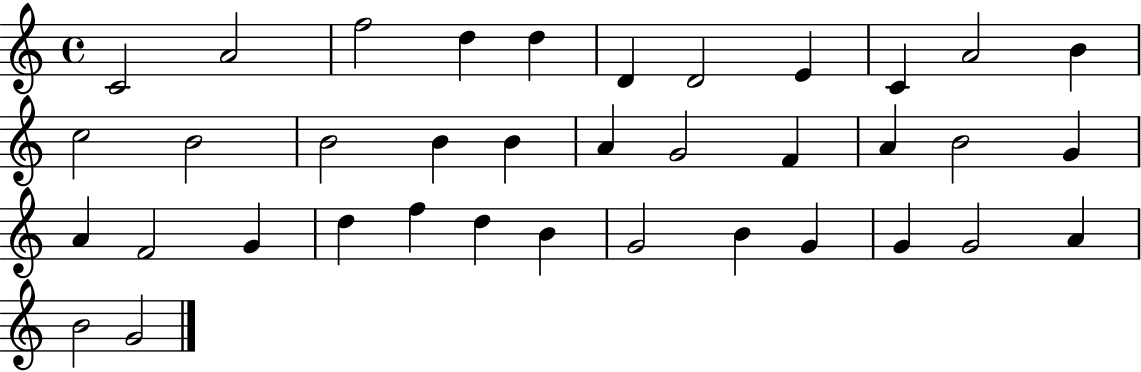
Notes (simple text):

C4/h A4/h F5/h D5/q D5/q D4/q D4/h E4/q C4/q A4/h B4/q C5/h B4/h B4/h B4/q B4/q A4/q G4/h F4/q A4/q B4/h G4/q A4/q F4/h G4/q D5/q F5/q D5/q B4/q G4/h B4/q G4/q G4/q G4/h A4/q B4/h G4/h